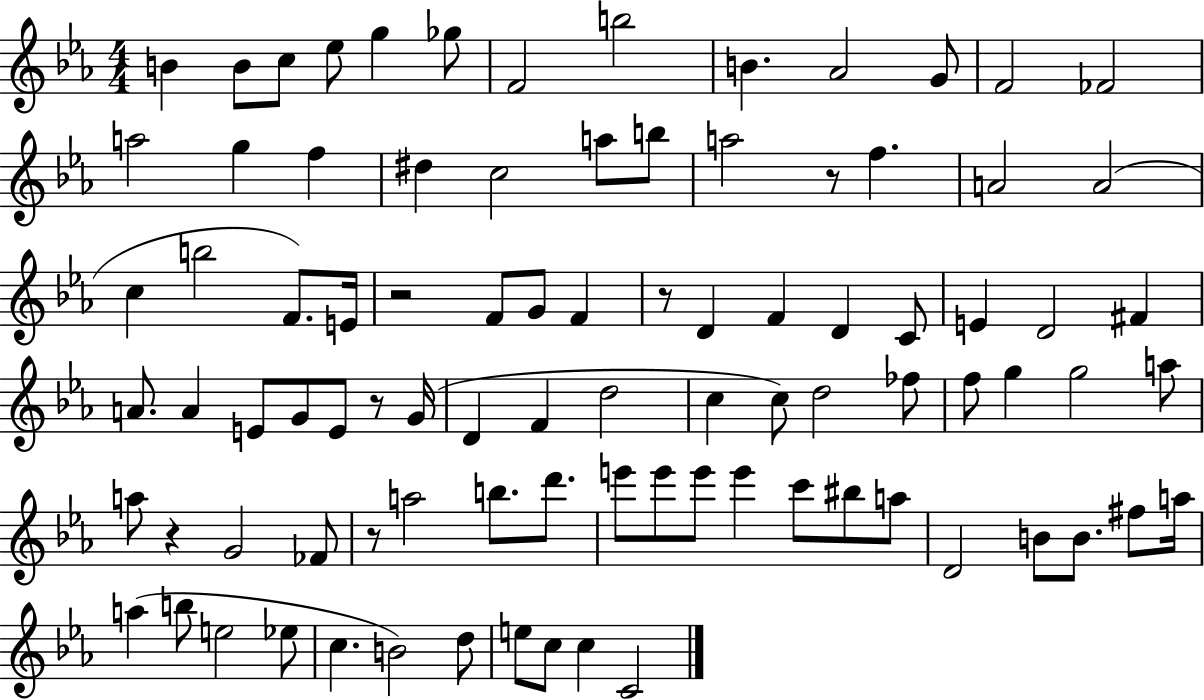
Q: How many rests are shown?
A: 6